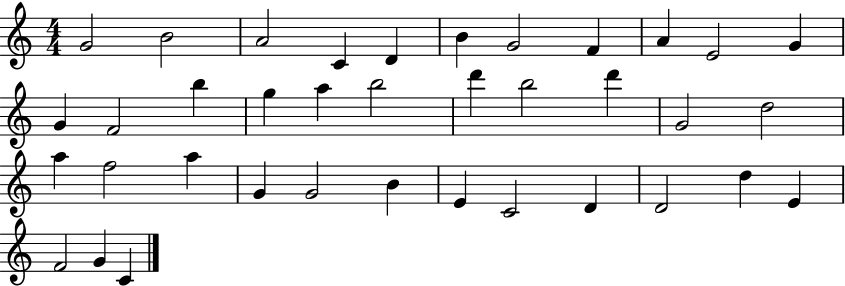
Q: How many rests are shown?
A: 0